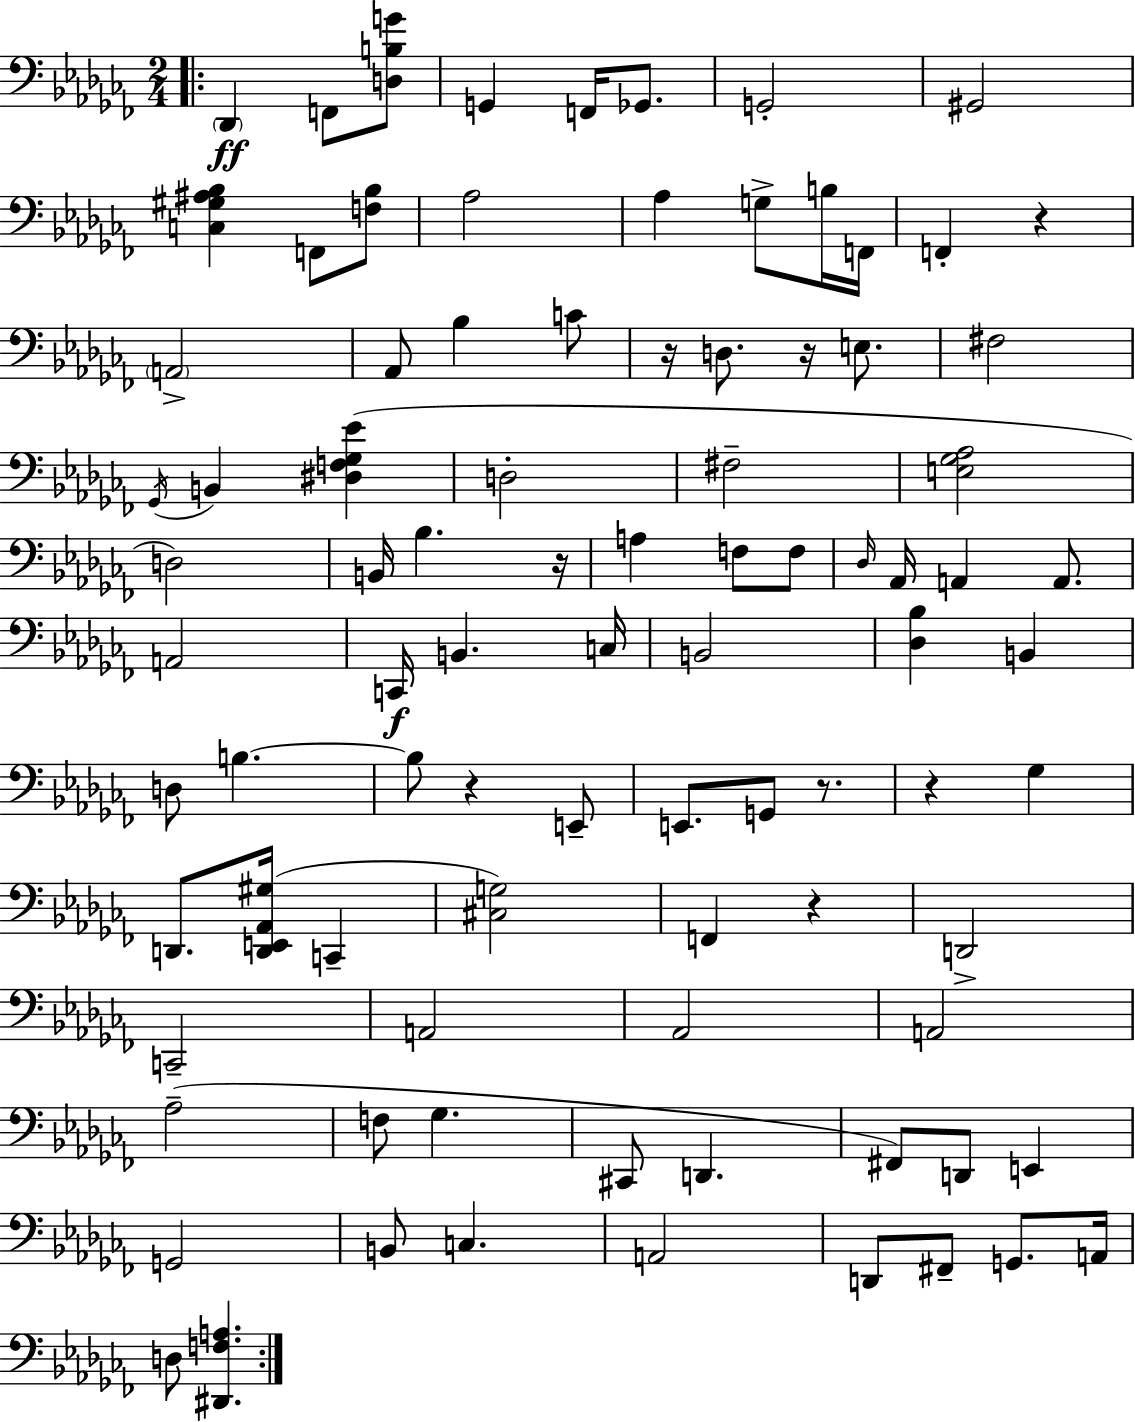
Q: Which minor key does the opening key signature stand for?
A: Ab minor